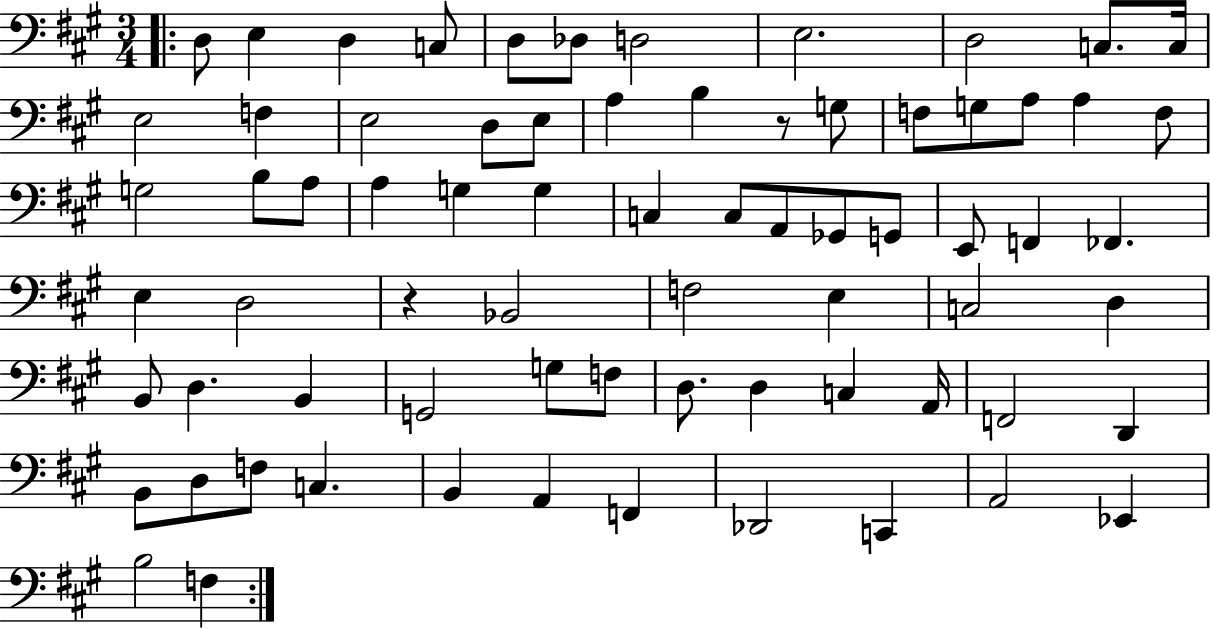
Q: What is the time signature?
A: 3/4